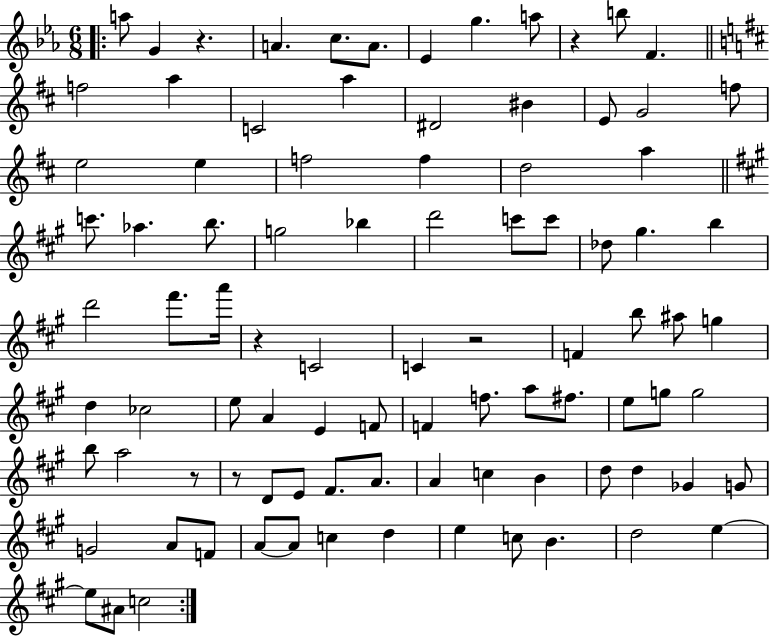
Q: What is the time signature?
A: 6/8